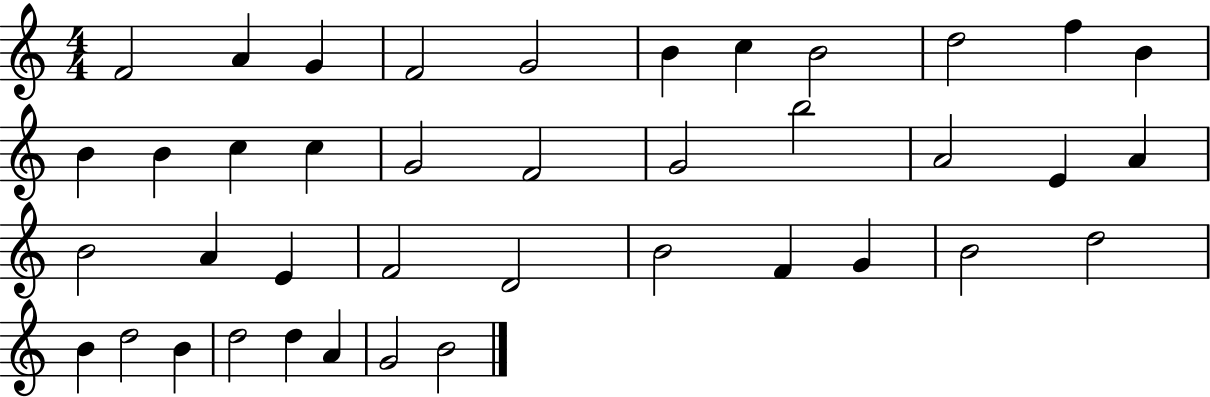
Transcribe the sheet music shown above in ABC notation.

X:1
T:
M:4/4
L:1/8
K:C
F4 A2 G2 | F4 G4 | B2 c2 B4 | d4 f2 B2 |
B2 B2 c2 c2 | G4 F4 | G4 b4 | A4 E2 A2 |
B4 A2 E2 | F4 D4 | B4 F2 G2 | B4 d4 |
B2 d4 B2 | d4 d2 A2 | G4 B4 |]